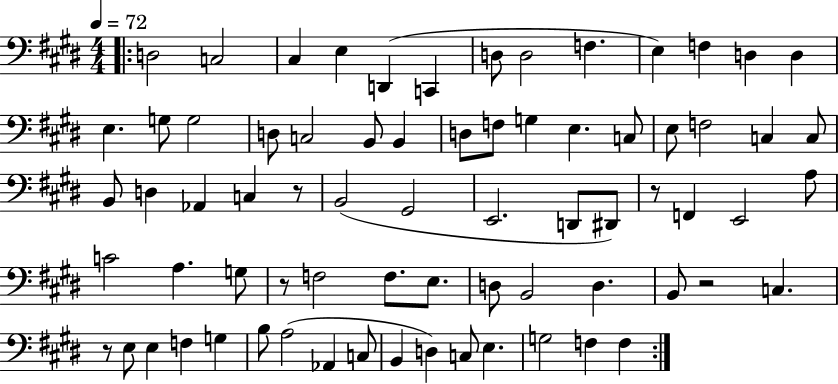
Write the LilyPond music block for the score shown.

{
  \clef bass
  \numericTimeSignature
  \time 4/4
  \key e \major
  \tempo 4 = 72
  \repeat volta 2 { \bar ".|:" d2 c2 | cis4 e4 d,4( c,4 | d8 d2 f4. | e4) f4 d4 d4 | \break e4. g8 g2 | d8 c2 b,8 b,4 | d8 f8 g4 e4. c8 | e8 f2 c4 c8 | \break b,8 d4 aes,4 c4 r8 | b,2( gis,2 | e,2. d,8 dis,8) | r8 f,4 e,2 a8 | \break c'2 a4. g8 | r8 f2 f8. e8. | d8 b,2 d4. | b,8 r2 c4. | \break r8 e8 e4 f4 g4 | b8 a2( aes,4 c8 | b,4 d4) c8 e4. | g2 f4 f4 | \break }
}